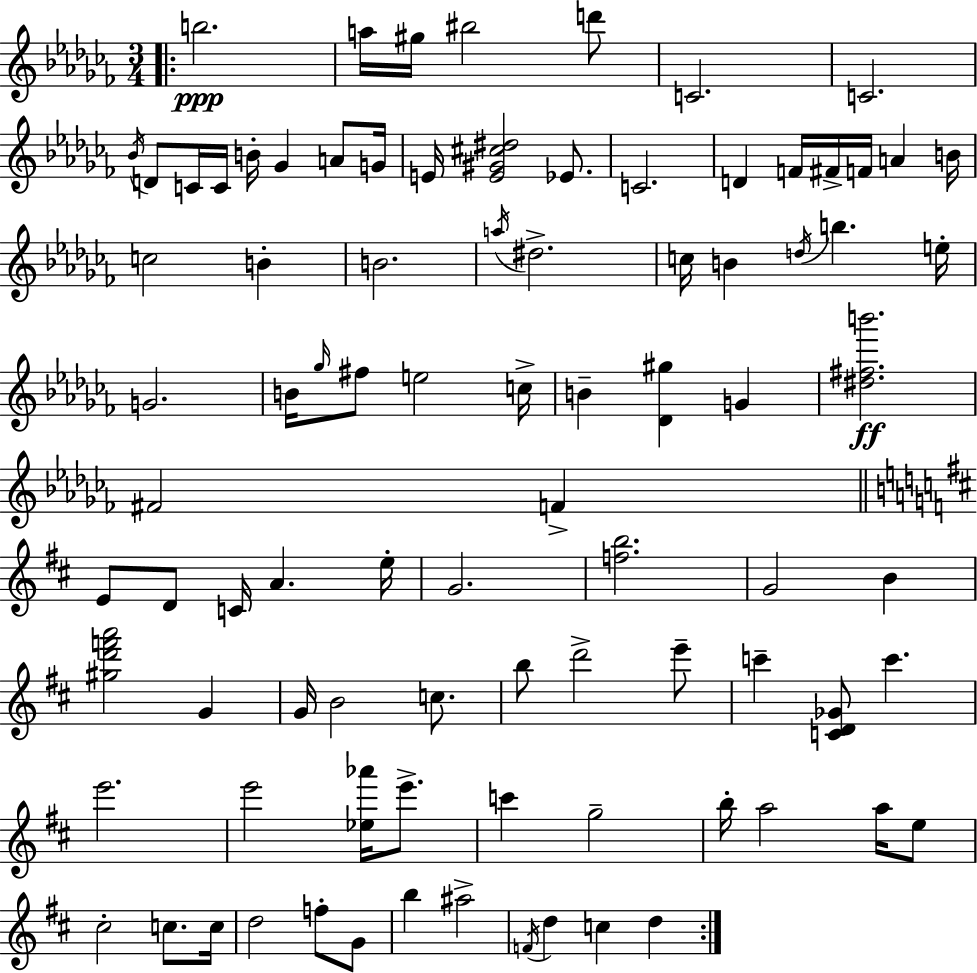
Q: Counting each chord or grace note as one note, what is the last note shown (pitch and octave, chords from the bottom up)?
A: D5